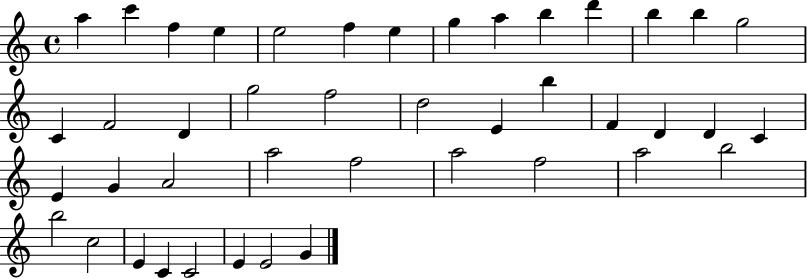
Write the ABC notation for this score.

X:1
T:
M:C
L:1/8
K:C
a2 c'2 f2 e2 | e4 f2 e2 | g2 a2 b2 d'2 | b2 b2 g4 |
C2 F4 D2 | g4 f4 | d4 E2 b2 | F2 D2 D2 C2 |
E2 G2 A4 | a4 f4 | a4 f4 | a4 b4 |
b4 c4 | E2 C2 C4 | E2 E4 G2 |]